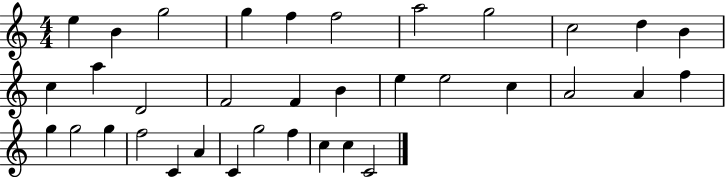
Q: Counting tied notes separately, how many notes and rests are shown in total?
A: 35